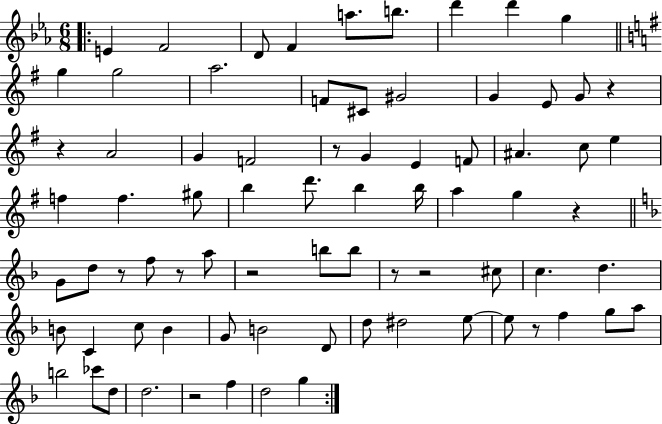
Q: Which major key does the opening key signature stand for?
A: Eb major